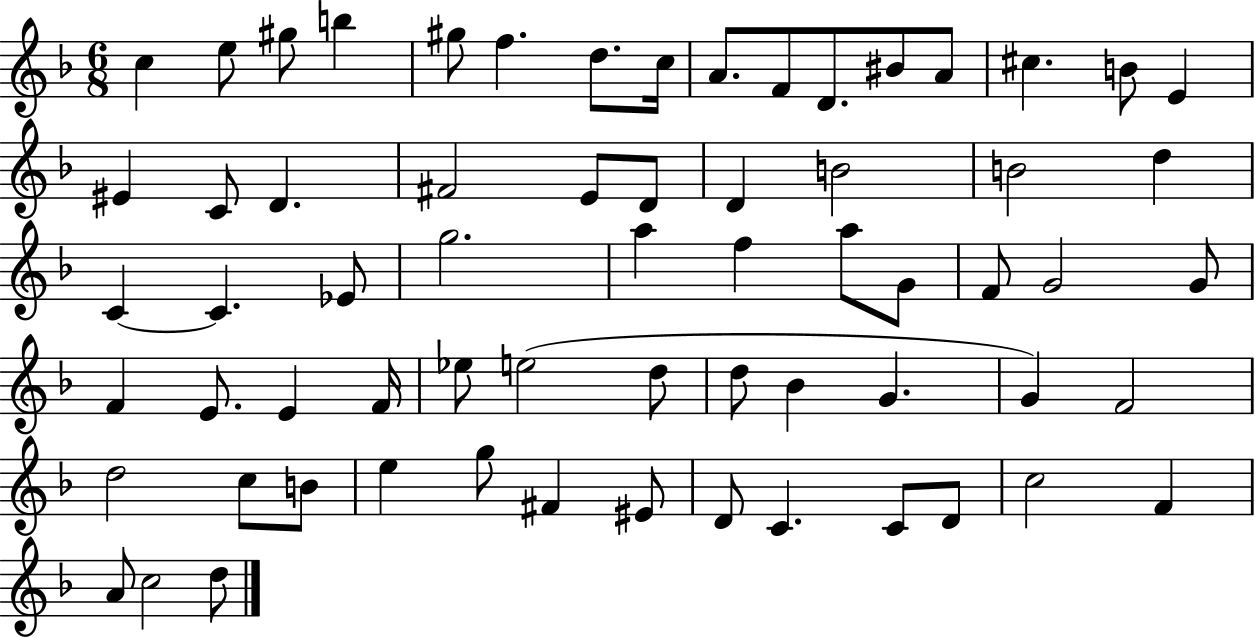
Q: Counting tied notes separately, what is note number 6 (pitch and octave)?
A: F5